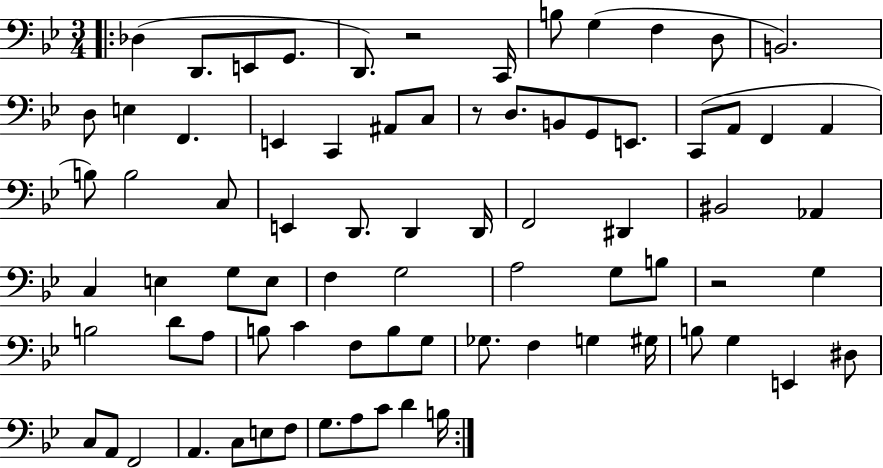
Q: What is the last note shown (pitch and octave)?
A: B3